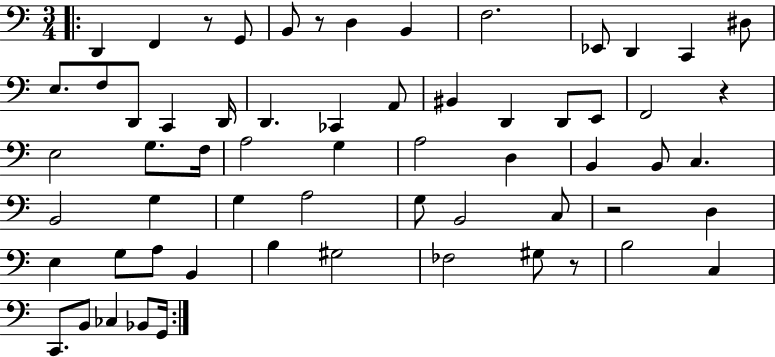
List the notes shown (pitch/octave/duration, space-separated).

D2/q F2/q R/e G2/e B2/e R/e D3/q B2/q F3/h. Eb2/e D2/q C2/q D#3/e E3/e. F3/e D2/e C2/q D2/s D2/q. Cb2/q A2/e B#2/q D2/q D2/e E2/e F2/h R/q E3/h G3/e. F3/s A3/h G3/q A3/h D3/q B2/q B2/e C3/q. B2/h G3/q G3/q A3/h G3/e B2/h C3/e R/h D3/q E3/q G3/e A3/e B2/q B3/q G#3/h Fb3/h G#3/e R/e B3/h C3/q C2/e. B2/e Cb3/q Bb2/e G2/s